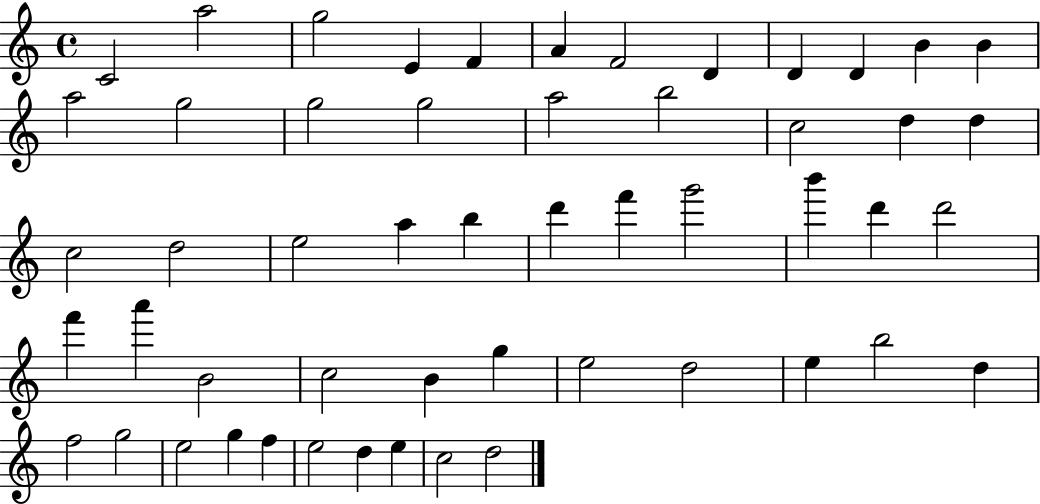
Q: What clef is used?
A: treble